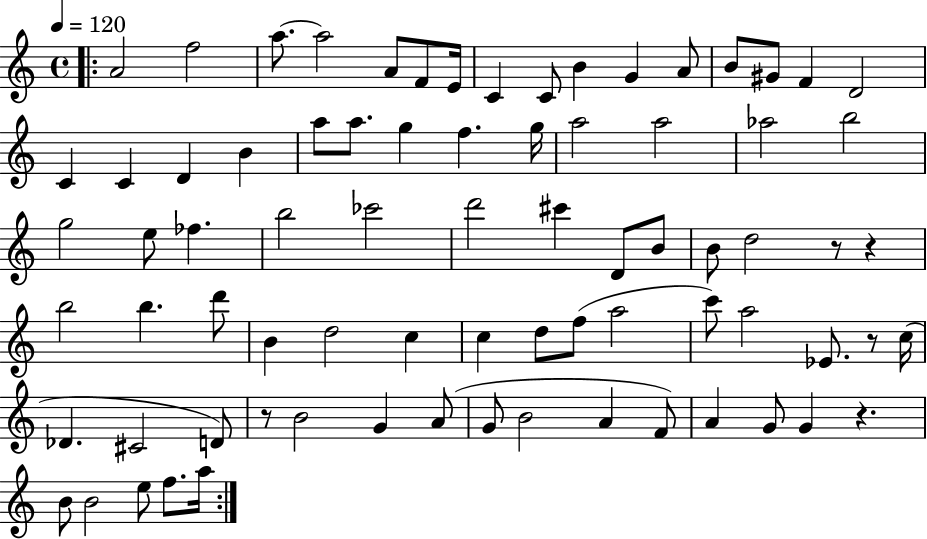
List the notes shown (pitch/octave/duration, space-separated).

A4/h F5/h A5/e. A5/h A4/e F4/e E4/s C4/q C4/e B4/q G4/q A4/e B4/e G#4/e F4/q D4/h C4/q C4/q D4/q B4/q A5/e A5/e. G5/q F5/q. G5/s A5/h A5/h Ab5/h B5/h G5/h E5/e Fb5/q. B5/h Cb6/h D6/h C#6/q D4/e B4/e B4/e D5/h R/e R/q B5/h B5/q. D6/e B4/q D5/h C5/q C5/q D5/e F5/e A5/h C6/e A5/h Eb4/e. R/e C5/s Db4/q. C#4/h D4/e R/e B4/h G4/q A4/e G4/e B4/h A4/q F4/e A4/q G4/e G4/q R/q. B4/e B4/h E5/e F5/e. A5/s